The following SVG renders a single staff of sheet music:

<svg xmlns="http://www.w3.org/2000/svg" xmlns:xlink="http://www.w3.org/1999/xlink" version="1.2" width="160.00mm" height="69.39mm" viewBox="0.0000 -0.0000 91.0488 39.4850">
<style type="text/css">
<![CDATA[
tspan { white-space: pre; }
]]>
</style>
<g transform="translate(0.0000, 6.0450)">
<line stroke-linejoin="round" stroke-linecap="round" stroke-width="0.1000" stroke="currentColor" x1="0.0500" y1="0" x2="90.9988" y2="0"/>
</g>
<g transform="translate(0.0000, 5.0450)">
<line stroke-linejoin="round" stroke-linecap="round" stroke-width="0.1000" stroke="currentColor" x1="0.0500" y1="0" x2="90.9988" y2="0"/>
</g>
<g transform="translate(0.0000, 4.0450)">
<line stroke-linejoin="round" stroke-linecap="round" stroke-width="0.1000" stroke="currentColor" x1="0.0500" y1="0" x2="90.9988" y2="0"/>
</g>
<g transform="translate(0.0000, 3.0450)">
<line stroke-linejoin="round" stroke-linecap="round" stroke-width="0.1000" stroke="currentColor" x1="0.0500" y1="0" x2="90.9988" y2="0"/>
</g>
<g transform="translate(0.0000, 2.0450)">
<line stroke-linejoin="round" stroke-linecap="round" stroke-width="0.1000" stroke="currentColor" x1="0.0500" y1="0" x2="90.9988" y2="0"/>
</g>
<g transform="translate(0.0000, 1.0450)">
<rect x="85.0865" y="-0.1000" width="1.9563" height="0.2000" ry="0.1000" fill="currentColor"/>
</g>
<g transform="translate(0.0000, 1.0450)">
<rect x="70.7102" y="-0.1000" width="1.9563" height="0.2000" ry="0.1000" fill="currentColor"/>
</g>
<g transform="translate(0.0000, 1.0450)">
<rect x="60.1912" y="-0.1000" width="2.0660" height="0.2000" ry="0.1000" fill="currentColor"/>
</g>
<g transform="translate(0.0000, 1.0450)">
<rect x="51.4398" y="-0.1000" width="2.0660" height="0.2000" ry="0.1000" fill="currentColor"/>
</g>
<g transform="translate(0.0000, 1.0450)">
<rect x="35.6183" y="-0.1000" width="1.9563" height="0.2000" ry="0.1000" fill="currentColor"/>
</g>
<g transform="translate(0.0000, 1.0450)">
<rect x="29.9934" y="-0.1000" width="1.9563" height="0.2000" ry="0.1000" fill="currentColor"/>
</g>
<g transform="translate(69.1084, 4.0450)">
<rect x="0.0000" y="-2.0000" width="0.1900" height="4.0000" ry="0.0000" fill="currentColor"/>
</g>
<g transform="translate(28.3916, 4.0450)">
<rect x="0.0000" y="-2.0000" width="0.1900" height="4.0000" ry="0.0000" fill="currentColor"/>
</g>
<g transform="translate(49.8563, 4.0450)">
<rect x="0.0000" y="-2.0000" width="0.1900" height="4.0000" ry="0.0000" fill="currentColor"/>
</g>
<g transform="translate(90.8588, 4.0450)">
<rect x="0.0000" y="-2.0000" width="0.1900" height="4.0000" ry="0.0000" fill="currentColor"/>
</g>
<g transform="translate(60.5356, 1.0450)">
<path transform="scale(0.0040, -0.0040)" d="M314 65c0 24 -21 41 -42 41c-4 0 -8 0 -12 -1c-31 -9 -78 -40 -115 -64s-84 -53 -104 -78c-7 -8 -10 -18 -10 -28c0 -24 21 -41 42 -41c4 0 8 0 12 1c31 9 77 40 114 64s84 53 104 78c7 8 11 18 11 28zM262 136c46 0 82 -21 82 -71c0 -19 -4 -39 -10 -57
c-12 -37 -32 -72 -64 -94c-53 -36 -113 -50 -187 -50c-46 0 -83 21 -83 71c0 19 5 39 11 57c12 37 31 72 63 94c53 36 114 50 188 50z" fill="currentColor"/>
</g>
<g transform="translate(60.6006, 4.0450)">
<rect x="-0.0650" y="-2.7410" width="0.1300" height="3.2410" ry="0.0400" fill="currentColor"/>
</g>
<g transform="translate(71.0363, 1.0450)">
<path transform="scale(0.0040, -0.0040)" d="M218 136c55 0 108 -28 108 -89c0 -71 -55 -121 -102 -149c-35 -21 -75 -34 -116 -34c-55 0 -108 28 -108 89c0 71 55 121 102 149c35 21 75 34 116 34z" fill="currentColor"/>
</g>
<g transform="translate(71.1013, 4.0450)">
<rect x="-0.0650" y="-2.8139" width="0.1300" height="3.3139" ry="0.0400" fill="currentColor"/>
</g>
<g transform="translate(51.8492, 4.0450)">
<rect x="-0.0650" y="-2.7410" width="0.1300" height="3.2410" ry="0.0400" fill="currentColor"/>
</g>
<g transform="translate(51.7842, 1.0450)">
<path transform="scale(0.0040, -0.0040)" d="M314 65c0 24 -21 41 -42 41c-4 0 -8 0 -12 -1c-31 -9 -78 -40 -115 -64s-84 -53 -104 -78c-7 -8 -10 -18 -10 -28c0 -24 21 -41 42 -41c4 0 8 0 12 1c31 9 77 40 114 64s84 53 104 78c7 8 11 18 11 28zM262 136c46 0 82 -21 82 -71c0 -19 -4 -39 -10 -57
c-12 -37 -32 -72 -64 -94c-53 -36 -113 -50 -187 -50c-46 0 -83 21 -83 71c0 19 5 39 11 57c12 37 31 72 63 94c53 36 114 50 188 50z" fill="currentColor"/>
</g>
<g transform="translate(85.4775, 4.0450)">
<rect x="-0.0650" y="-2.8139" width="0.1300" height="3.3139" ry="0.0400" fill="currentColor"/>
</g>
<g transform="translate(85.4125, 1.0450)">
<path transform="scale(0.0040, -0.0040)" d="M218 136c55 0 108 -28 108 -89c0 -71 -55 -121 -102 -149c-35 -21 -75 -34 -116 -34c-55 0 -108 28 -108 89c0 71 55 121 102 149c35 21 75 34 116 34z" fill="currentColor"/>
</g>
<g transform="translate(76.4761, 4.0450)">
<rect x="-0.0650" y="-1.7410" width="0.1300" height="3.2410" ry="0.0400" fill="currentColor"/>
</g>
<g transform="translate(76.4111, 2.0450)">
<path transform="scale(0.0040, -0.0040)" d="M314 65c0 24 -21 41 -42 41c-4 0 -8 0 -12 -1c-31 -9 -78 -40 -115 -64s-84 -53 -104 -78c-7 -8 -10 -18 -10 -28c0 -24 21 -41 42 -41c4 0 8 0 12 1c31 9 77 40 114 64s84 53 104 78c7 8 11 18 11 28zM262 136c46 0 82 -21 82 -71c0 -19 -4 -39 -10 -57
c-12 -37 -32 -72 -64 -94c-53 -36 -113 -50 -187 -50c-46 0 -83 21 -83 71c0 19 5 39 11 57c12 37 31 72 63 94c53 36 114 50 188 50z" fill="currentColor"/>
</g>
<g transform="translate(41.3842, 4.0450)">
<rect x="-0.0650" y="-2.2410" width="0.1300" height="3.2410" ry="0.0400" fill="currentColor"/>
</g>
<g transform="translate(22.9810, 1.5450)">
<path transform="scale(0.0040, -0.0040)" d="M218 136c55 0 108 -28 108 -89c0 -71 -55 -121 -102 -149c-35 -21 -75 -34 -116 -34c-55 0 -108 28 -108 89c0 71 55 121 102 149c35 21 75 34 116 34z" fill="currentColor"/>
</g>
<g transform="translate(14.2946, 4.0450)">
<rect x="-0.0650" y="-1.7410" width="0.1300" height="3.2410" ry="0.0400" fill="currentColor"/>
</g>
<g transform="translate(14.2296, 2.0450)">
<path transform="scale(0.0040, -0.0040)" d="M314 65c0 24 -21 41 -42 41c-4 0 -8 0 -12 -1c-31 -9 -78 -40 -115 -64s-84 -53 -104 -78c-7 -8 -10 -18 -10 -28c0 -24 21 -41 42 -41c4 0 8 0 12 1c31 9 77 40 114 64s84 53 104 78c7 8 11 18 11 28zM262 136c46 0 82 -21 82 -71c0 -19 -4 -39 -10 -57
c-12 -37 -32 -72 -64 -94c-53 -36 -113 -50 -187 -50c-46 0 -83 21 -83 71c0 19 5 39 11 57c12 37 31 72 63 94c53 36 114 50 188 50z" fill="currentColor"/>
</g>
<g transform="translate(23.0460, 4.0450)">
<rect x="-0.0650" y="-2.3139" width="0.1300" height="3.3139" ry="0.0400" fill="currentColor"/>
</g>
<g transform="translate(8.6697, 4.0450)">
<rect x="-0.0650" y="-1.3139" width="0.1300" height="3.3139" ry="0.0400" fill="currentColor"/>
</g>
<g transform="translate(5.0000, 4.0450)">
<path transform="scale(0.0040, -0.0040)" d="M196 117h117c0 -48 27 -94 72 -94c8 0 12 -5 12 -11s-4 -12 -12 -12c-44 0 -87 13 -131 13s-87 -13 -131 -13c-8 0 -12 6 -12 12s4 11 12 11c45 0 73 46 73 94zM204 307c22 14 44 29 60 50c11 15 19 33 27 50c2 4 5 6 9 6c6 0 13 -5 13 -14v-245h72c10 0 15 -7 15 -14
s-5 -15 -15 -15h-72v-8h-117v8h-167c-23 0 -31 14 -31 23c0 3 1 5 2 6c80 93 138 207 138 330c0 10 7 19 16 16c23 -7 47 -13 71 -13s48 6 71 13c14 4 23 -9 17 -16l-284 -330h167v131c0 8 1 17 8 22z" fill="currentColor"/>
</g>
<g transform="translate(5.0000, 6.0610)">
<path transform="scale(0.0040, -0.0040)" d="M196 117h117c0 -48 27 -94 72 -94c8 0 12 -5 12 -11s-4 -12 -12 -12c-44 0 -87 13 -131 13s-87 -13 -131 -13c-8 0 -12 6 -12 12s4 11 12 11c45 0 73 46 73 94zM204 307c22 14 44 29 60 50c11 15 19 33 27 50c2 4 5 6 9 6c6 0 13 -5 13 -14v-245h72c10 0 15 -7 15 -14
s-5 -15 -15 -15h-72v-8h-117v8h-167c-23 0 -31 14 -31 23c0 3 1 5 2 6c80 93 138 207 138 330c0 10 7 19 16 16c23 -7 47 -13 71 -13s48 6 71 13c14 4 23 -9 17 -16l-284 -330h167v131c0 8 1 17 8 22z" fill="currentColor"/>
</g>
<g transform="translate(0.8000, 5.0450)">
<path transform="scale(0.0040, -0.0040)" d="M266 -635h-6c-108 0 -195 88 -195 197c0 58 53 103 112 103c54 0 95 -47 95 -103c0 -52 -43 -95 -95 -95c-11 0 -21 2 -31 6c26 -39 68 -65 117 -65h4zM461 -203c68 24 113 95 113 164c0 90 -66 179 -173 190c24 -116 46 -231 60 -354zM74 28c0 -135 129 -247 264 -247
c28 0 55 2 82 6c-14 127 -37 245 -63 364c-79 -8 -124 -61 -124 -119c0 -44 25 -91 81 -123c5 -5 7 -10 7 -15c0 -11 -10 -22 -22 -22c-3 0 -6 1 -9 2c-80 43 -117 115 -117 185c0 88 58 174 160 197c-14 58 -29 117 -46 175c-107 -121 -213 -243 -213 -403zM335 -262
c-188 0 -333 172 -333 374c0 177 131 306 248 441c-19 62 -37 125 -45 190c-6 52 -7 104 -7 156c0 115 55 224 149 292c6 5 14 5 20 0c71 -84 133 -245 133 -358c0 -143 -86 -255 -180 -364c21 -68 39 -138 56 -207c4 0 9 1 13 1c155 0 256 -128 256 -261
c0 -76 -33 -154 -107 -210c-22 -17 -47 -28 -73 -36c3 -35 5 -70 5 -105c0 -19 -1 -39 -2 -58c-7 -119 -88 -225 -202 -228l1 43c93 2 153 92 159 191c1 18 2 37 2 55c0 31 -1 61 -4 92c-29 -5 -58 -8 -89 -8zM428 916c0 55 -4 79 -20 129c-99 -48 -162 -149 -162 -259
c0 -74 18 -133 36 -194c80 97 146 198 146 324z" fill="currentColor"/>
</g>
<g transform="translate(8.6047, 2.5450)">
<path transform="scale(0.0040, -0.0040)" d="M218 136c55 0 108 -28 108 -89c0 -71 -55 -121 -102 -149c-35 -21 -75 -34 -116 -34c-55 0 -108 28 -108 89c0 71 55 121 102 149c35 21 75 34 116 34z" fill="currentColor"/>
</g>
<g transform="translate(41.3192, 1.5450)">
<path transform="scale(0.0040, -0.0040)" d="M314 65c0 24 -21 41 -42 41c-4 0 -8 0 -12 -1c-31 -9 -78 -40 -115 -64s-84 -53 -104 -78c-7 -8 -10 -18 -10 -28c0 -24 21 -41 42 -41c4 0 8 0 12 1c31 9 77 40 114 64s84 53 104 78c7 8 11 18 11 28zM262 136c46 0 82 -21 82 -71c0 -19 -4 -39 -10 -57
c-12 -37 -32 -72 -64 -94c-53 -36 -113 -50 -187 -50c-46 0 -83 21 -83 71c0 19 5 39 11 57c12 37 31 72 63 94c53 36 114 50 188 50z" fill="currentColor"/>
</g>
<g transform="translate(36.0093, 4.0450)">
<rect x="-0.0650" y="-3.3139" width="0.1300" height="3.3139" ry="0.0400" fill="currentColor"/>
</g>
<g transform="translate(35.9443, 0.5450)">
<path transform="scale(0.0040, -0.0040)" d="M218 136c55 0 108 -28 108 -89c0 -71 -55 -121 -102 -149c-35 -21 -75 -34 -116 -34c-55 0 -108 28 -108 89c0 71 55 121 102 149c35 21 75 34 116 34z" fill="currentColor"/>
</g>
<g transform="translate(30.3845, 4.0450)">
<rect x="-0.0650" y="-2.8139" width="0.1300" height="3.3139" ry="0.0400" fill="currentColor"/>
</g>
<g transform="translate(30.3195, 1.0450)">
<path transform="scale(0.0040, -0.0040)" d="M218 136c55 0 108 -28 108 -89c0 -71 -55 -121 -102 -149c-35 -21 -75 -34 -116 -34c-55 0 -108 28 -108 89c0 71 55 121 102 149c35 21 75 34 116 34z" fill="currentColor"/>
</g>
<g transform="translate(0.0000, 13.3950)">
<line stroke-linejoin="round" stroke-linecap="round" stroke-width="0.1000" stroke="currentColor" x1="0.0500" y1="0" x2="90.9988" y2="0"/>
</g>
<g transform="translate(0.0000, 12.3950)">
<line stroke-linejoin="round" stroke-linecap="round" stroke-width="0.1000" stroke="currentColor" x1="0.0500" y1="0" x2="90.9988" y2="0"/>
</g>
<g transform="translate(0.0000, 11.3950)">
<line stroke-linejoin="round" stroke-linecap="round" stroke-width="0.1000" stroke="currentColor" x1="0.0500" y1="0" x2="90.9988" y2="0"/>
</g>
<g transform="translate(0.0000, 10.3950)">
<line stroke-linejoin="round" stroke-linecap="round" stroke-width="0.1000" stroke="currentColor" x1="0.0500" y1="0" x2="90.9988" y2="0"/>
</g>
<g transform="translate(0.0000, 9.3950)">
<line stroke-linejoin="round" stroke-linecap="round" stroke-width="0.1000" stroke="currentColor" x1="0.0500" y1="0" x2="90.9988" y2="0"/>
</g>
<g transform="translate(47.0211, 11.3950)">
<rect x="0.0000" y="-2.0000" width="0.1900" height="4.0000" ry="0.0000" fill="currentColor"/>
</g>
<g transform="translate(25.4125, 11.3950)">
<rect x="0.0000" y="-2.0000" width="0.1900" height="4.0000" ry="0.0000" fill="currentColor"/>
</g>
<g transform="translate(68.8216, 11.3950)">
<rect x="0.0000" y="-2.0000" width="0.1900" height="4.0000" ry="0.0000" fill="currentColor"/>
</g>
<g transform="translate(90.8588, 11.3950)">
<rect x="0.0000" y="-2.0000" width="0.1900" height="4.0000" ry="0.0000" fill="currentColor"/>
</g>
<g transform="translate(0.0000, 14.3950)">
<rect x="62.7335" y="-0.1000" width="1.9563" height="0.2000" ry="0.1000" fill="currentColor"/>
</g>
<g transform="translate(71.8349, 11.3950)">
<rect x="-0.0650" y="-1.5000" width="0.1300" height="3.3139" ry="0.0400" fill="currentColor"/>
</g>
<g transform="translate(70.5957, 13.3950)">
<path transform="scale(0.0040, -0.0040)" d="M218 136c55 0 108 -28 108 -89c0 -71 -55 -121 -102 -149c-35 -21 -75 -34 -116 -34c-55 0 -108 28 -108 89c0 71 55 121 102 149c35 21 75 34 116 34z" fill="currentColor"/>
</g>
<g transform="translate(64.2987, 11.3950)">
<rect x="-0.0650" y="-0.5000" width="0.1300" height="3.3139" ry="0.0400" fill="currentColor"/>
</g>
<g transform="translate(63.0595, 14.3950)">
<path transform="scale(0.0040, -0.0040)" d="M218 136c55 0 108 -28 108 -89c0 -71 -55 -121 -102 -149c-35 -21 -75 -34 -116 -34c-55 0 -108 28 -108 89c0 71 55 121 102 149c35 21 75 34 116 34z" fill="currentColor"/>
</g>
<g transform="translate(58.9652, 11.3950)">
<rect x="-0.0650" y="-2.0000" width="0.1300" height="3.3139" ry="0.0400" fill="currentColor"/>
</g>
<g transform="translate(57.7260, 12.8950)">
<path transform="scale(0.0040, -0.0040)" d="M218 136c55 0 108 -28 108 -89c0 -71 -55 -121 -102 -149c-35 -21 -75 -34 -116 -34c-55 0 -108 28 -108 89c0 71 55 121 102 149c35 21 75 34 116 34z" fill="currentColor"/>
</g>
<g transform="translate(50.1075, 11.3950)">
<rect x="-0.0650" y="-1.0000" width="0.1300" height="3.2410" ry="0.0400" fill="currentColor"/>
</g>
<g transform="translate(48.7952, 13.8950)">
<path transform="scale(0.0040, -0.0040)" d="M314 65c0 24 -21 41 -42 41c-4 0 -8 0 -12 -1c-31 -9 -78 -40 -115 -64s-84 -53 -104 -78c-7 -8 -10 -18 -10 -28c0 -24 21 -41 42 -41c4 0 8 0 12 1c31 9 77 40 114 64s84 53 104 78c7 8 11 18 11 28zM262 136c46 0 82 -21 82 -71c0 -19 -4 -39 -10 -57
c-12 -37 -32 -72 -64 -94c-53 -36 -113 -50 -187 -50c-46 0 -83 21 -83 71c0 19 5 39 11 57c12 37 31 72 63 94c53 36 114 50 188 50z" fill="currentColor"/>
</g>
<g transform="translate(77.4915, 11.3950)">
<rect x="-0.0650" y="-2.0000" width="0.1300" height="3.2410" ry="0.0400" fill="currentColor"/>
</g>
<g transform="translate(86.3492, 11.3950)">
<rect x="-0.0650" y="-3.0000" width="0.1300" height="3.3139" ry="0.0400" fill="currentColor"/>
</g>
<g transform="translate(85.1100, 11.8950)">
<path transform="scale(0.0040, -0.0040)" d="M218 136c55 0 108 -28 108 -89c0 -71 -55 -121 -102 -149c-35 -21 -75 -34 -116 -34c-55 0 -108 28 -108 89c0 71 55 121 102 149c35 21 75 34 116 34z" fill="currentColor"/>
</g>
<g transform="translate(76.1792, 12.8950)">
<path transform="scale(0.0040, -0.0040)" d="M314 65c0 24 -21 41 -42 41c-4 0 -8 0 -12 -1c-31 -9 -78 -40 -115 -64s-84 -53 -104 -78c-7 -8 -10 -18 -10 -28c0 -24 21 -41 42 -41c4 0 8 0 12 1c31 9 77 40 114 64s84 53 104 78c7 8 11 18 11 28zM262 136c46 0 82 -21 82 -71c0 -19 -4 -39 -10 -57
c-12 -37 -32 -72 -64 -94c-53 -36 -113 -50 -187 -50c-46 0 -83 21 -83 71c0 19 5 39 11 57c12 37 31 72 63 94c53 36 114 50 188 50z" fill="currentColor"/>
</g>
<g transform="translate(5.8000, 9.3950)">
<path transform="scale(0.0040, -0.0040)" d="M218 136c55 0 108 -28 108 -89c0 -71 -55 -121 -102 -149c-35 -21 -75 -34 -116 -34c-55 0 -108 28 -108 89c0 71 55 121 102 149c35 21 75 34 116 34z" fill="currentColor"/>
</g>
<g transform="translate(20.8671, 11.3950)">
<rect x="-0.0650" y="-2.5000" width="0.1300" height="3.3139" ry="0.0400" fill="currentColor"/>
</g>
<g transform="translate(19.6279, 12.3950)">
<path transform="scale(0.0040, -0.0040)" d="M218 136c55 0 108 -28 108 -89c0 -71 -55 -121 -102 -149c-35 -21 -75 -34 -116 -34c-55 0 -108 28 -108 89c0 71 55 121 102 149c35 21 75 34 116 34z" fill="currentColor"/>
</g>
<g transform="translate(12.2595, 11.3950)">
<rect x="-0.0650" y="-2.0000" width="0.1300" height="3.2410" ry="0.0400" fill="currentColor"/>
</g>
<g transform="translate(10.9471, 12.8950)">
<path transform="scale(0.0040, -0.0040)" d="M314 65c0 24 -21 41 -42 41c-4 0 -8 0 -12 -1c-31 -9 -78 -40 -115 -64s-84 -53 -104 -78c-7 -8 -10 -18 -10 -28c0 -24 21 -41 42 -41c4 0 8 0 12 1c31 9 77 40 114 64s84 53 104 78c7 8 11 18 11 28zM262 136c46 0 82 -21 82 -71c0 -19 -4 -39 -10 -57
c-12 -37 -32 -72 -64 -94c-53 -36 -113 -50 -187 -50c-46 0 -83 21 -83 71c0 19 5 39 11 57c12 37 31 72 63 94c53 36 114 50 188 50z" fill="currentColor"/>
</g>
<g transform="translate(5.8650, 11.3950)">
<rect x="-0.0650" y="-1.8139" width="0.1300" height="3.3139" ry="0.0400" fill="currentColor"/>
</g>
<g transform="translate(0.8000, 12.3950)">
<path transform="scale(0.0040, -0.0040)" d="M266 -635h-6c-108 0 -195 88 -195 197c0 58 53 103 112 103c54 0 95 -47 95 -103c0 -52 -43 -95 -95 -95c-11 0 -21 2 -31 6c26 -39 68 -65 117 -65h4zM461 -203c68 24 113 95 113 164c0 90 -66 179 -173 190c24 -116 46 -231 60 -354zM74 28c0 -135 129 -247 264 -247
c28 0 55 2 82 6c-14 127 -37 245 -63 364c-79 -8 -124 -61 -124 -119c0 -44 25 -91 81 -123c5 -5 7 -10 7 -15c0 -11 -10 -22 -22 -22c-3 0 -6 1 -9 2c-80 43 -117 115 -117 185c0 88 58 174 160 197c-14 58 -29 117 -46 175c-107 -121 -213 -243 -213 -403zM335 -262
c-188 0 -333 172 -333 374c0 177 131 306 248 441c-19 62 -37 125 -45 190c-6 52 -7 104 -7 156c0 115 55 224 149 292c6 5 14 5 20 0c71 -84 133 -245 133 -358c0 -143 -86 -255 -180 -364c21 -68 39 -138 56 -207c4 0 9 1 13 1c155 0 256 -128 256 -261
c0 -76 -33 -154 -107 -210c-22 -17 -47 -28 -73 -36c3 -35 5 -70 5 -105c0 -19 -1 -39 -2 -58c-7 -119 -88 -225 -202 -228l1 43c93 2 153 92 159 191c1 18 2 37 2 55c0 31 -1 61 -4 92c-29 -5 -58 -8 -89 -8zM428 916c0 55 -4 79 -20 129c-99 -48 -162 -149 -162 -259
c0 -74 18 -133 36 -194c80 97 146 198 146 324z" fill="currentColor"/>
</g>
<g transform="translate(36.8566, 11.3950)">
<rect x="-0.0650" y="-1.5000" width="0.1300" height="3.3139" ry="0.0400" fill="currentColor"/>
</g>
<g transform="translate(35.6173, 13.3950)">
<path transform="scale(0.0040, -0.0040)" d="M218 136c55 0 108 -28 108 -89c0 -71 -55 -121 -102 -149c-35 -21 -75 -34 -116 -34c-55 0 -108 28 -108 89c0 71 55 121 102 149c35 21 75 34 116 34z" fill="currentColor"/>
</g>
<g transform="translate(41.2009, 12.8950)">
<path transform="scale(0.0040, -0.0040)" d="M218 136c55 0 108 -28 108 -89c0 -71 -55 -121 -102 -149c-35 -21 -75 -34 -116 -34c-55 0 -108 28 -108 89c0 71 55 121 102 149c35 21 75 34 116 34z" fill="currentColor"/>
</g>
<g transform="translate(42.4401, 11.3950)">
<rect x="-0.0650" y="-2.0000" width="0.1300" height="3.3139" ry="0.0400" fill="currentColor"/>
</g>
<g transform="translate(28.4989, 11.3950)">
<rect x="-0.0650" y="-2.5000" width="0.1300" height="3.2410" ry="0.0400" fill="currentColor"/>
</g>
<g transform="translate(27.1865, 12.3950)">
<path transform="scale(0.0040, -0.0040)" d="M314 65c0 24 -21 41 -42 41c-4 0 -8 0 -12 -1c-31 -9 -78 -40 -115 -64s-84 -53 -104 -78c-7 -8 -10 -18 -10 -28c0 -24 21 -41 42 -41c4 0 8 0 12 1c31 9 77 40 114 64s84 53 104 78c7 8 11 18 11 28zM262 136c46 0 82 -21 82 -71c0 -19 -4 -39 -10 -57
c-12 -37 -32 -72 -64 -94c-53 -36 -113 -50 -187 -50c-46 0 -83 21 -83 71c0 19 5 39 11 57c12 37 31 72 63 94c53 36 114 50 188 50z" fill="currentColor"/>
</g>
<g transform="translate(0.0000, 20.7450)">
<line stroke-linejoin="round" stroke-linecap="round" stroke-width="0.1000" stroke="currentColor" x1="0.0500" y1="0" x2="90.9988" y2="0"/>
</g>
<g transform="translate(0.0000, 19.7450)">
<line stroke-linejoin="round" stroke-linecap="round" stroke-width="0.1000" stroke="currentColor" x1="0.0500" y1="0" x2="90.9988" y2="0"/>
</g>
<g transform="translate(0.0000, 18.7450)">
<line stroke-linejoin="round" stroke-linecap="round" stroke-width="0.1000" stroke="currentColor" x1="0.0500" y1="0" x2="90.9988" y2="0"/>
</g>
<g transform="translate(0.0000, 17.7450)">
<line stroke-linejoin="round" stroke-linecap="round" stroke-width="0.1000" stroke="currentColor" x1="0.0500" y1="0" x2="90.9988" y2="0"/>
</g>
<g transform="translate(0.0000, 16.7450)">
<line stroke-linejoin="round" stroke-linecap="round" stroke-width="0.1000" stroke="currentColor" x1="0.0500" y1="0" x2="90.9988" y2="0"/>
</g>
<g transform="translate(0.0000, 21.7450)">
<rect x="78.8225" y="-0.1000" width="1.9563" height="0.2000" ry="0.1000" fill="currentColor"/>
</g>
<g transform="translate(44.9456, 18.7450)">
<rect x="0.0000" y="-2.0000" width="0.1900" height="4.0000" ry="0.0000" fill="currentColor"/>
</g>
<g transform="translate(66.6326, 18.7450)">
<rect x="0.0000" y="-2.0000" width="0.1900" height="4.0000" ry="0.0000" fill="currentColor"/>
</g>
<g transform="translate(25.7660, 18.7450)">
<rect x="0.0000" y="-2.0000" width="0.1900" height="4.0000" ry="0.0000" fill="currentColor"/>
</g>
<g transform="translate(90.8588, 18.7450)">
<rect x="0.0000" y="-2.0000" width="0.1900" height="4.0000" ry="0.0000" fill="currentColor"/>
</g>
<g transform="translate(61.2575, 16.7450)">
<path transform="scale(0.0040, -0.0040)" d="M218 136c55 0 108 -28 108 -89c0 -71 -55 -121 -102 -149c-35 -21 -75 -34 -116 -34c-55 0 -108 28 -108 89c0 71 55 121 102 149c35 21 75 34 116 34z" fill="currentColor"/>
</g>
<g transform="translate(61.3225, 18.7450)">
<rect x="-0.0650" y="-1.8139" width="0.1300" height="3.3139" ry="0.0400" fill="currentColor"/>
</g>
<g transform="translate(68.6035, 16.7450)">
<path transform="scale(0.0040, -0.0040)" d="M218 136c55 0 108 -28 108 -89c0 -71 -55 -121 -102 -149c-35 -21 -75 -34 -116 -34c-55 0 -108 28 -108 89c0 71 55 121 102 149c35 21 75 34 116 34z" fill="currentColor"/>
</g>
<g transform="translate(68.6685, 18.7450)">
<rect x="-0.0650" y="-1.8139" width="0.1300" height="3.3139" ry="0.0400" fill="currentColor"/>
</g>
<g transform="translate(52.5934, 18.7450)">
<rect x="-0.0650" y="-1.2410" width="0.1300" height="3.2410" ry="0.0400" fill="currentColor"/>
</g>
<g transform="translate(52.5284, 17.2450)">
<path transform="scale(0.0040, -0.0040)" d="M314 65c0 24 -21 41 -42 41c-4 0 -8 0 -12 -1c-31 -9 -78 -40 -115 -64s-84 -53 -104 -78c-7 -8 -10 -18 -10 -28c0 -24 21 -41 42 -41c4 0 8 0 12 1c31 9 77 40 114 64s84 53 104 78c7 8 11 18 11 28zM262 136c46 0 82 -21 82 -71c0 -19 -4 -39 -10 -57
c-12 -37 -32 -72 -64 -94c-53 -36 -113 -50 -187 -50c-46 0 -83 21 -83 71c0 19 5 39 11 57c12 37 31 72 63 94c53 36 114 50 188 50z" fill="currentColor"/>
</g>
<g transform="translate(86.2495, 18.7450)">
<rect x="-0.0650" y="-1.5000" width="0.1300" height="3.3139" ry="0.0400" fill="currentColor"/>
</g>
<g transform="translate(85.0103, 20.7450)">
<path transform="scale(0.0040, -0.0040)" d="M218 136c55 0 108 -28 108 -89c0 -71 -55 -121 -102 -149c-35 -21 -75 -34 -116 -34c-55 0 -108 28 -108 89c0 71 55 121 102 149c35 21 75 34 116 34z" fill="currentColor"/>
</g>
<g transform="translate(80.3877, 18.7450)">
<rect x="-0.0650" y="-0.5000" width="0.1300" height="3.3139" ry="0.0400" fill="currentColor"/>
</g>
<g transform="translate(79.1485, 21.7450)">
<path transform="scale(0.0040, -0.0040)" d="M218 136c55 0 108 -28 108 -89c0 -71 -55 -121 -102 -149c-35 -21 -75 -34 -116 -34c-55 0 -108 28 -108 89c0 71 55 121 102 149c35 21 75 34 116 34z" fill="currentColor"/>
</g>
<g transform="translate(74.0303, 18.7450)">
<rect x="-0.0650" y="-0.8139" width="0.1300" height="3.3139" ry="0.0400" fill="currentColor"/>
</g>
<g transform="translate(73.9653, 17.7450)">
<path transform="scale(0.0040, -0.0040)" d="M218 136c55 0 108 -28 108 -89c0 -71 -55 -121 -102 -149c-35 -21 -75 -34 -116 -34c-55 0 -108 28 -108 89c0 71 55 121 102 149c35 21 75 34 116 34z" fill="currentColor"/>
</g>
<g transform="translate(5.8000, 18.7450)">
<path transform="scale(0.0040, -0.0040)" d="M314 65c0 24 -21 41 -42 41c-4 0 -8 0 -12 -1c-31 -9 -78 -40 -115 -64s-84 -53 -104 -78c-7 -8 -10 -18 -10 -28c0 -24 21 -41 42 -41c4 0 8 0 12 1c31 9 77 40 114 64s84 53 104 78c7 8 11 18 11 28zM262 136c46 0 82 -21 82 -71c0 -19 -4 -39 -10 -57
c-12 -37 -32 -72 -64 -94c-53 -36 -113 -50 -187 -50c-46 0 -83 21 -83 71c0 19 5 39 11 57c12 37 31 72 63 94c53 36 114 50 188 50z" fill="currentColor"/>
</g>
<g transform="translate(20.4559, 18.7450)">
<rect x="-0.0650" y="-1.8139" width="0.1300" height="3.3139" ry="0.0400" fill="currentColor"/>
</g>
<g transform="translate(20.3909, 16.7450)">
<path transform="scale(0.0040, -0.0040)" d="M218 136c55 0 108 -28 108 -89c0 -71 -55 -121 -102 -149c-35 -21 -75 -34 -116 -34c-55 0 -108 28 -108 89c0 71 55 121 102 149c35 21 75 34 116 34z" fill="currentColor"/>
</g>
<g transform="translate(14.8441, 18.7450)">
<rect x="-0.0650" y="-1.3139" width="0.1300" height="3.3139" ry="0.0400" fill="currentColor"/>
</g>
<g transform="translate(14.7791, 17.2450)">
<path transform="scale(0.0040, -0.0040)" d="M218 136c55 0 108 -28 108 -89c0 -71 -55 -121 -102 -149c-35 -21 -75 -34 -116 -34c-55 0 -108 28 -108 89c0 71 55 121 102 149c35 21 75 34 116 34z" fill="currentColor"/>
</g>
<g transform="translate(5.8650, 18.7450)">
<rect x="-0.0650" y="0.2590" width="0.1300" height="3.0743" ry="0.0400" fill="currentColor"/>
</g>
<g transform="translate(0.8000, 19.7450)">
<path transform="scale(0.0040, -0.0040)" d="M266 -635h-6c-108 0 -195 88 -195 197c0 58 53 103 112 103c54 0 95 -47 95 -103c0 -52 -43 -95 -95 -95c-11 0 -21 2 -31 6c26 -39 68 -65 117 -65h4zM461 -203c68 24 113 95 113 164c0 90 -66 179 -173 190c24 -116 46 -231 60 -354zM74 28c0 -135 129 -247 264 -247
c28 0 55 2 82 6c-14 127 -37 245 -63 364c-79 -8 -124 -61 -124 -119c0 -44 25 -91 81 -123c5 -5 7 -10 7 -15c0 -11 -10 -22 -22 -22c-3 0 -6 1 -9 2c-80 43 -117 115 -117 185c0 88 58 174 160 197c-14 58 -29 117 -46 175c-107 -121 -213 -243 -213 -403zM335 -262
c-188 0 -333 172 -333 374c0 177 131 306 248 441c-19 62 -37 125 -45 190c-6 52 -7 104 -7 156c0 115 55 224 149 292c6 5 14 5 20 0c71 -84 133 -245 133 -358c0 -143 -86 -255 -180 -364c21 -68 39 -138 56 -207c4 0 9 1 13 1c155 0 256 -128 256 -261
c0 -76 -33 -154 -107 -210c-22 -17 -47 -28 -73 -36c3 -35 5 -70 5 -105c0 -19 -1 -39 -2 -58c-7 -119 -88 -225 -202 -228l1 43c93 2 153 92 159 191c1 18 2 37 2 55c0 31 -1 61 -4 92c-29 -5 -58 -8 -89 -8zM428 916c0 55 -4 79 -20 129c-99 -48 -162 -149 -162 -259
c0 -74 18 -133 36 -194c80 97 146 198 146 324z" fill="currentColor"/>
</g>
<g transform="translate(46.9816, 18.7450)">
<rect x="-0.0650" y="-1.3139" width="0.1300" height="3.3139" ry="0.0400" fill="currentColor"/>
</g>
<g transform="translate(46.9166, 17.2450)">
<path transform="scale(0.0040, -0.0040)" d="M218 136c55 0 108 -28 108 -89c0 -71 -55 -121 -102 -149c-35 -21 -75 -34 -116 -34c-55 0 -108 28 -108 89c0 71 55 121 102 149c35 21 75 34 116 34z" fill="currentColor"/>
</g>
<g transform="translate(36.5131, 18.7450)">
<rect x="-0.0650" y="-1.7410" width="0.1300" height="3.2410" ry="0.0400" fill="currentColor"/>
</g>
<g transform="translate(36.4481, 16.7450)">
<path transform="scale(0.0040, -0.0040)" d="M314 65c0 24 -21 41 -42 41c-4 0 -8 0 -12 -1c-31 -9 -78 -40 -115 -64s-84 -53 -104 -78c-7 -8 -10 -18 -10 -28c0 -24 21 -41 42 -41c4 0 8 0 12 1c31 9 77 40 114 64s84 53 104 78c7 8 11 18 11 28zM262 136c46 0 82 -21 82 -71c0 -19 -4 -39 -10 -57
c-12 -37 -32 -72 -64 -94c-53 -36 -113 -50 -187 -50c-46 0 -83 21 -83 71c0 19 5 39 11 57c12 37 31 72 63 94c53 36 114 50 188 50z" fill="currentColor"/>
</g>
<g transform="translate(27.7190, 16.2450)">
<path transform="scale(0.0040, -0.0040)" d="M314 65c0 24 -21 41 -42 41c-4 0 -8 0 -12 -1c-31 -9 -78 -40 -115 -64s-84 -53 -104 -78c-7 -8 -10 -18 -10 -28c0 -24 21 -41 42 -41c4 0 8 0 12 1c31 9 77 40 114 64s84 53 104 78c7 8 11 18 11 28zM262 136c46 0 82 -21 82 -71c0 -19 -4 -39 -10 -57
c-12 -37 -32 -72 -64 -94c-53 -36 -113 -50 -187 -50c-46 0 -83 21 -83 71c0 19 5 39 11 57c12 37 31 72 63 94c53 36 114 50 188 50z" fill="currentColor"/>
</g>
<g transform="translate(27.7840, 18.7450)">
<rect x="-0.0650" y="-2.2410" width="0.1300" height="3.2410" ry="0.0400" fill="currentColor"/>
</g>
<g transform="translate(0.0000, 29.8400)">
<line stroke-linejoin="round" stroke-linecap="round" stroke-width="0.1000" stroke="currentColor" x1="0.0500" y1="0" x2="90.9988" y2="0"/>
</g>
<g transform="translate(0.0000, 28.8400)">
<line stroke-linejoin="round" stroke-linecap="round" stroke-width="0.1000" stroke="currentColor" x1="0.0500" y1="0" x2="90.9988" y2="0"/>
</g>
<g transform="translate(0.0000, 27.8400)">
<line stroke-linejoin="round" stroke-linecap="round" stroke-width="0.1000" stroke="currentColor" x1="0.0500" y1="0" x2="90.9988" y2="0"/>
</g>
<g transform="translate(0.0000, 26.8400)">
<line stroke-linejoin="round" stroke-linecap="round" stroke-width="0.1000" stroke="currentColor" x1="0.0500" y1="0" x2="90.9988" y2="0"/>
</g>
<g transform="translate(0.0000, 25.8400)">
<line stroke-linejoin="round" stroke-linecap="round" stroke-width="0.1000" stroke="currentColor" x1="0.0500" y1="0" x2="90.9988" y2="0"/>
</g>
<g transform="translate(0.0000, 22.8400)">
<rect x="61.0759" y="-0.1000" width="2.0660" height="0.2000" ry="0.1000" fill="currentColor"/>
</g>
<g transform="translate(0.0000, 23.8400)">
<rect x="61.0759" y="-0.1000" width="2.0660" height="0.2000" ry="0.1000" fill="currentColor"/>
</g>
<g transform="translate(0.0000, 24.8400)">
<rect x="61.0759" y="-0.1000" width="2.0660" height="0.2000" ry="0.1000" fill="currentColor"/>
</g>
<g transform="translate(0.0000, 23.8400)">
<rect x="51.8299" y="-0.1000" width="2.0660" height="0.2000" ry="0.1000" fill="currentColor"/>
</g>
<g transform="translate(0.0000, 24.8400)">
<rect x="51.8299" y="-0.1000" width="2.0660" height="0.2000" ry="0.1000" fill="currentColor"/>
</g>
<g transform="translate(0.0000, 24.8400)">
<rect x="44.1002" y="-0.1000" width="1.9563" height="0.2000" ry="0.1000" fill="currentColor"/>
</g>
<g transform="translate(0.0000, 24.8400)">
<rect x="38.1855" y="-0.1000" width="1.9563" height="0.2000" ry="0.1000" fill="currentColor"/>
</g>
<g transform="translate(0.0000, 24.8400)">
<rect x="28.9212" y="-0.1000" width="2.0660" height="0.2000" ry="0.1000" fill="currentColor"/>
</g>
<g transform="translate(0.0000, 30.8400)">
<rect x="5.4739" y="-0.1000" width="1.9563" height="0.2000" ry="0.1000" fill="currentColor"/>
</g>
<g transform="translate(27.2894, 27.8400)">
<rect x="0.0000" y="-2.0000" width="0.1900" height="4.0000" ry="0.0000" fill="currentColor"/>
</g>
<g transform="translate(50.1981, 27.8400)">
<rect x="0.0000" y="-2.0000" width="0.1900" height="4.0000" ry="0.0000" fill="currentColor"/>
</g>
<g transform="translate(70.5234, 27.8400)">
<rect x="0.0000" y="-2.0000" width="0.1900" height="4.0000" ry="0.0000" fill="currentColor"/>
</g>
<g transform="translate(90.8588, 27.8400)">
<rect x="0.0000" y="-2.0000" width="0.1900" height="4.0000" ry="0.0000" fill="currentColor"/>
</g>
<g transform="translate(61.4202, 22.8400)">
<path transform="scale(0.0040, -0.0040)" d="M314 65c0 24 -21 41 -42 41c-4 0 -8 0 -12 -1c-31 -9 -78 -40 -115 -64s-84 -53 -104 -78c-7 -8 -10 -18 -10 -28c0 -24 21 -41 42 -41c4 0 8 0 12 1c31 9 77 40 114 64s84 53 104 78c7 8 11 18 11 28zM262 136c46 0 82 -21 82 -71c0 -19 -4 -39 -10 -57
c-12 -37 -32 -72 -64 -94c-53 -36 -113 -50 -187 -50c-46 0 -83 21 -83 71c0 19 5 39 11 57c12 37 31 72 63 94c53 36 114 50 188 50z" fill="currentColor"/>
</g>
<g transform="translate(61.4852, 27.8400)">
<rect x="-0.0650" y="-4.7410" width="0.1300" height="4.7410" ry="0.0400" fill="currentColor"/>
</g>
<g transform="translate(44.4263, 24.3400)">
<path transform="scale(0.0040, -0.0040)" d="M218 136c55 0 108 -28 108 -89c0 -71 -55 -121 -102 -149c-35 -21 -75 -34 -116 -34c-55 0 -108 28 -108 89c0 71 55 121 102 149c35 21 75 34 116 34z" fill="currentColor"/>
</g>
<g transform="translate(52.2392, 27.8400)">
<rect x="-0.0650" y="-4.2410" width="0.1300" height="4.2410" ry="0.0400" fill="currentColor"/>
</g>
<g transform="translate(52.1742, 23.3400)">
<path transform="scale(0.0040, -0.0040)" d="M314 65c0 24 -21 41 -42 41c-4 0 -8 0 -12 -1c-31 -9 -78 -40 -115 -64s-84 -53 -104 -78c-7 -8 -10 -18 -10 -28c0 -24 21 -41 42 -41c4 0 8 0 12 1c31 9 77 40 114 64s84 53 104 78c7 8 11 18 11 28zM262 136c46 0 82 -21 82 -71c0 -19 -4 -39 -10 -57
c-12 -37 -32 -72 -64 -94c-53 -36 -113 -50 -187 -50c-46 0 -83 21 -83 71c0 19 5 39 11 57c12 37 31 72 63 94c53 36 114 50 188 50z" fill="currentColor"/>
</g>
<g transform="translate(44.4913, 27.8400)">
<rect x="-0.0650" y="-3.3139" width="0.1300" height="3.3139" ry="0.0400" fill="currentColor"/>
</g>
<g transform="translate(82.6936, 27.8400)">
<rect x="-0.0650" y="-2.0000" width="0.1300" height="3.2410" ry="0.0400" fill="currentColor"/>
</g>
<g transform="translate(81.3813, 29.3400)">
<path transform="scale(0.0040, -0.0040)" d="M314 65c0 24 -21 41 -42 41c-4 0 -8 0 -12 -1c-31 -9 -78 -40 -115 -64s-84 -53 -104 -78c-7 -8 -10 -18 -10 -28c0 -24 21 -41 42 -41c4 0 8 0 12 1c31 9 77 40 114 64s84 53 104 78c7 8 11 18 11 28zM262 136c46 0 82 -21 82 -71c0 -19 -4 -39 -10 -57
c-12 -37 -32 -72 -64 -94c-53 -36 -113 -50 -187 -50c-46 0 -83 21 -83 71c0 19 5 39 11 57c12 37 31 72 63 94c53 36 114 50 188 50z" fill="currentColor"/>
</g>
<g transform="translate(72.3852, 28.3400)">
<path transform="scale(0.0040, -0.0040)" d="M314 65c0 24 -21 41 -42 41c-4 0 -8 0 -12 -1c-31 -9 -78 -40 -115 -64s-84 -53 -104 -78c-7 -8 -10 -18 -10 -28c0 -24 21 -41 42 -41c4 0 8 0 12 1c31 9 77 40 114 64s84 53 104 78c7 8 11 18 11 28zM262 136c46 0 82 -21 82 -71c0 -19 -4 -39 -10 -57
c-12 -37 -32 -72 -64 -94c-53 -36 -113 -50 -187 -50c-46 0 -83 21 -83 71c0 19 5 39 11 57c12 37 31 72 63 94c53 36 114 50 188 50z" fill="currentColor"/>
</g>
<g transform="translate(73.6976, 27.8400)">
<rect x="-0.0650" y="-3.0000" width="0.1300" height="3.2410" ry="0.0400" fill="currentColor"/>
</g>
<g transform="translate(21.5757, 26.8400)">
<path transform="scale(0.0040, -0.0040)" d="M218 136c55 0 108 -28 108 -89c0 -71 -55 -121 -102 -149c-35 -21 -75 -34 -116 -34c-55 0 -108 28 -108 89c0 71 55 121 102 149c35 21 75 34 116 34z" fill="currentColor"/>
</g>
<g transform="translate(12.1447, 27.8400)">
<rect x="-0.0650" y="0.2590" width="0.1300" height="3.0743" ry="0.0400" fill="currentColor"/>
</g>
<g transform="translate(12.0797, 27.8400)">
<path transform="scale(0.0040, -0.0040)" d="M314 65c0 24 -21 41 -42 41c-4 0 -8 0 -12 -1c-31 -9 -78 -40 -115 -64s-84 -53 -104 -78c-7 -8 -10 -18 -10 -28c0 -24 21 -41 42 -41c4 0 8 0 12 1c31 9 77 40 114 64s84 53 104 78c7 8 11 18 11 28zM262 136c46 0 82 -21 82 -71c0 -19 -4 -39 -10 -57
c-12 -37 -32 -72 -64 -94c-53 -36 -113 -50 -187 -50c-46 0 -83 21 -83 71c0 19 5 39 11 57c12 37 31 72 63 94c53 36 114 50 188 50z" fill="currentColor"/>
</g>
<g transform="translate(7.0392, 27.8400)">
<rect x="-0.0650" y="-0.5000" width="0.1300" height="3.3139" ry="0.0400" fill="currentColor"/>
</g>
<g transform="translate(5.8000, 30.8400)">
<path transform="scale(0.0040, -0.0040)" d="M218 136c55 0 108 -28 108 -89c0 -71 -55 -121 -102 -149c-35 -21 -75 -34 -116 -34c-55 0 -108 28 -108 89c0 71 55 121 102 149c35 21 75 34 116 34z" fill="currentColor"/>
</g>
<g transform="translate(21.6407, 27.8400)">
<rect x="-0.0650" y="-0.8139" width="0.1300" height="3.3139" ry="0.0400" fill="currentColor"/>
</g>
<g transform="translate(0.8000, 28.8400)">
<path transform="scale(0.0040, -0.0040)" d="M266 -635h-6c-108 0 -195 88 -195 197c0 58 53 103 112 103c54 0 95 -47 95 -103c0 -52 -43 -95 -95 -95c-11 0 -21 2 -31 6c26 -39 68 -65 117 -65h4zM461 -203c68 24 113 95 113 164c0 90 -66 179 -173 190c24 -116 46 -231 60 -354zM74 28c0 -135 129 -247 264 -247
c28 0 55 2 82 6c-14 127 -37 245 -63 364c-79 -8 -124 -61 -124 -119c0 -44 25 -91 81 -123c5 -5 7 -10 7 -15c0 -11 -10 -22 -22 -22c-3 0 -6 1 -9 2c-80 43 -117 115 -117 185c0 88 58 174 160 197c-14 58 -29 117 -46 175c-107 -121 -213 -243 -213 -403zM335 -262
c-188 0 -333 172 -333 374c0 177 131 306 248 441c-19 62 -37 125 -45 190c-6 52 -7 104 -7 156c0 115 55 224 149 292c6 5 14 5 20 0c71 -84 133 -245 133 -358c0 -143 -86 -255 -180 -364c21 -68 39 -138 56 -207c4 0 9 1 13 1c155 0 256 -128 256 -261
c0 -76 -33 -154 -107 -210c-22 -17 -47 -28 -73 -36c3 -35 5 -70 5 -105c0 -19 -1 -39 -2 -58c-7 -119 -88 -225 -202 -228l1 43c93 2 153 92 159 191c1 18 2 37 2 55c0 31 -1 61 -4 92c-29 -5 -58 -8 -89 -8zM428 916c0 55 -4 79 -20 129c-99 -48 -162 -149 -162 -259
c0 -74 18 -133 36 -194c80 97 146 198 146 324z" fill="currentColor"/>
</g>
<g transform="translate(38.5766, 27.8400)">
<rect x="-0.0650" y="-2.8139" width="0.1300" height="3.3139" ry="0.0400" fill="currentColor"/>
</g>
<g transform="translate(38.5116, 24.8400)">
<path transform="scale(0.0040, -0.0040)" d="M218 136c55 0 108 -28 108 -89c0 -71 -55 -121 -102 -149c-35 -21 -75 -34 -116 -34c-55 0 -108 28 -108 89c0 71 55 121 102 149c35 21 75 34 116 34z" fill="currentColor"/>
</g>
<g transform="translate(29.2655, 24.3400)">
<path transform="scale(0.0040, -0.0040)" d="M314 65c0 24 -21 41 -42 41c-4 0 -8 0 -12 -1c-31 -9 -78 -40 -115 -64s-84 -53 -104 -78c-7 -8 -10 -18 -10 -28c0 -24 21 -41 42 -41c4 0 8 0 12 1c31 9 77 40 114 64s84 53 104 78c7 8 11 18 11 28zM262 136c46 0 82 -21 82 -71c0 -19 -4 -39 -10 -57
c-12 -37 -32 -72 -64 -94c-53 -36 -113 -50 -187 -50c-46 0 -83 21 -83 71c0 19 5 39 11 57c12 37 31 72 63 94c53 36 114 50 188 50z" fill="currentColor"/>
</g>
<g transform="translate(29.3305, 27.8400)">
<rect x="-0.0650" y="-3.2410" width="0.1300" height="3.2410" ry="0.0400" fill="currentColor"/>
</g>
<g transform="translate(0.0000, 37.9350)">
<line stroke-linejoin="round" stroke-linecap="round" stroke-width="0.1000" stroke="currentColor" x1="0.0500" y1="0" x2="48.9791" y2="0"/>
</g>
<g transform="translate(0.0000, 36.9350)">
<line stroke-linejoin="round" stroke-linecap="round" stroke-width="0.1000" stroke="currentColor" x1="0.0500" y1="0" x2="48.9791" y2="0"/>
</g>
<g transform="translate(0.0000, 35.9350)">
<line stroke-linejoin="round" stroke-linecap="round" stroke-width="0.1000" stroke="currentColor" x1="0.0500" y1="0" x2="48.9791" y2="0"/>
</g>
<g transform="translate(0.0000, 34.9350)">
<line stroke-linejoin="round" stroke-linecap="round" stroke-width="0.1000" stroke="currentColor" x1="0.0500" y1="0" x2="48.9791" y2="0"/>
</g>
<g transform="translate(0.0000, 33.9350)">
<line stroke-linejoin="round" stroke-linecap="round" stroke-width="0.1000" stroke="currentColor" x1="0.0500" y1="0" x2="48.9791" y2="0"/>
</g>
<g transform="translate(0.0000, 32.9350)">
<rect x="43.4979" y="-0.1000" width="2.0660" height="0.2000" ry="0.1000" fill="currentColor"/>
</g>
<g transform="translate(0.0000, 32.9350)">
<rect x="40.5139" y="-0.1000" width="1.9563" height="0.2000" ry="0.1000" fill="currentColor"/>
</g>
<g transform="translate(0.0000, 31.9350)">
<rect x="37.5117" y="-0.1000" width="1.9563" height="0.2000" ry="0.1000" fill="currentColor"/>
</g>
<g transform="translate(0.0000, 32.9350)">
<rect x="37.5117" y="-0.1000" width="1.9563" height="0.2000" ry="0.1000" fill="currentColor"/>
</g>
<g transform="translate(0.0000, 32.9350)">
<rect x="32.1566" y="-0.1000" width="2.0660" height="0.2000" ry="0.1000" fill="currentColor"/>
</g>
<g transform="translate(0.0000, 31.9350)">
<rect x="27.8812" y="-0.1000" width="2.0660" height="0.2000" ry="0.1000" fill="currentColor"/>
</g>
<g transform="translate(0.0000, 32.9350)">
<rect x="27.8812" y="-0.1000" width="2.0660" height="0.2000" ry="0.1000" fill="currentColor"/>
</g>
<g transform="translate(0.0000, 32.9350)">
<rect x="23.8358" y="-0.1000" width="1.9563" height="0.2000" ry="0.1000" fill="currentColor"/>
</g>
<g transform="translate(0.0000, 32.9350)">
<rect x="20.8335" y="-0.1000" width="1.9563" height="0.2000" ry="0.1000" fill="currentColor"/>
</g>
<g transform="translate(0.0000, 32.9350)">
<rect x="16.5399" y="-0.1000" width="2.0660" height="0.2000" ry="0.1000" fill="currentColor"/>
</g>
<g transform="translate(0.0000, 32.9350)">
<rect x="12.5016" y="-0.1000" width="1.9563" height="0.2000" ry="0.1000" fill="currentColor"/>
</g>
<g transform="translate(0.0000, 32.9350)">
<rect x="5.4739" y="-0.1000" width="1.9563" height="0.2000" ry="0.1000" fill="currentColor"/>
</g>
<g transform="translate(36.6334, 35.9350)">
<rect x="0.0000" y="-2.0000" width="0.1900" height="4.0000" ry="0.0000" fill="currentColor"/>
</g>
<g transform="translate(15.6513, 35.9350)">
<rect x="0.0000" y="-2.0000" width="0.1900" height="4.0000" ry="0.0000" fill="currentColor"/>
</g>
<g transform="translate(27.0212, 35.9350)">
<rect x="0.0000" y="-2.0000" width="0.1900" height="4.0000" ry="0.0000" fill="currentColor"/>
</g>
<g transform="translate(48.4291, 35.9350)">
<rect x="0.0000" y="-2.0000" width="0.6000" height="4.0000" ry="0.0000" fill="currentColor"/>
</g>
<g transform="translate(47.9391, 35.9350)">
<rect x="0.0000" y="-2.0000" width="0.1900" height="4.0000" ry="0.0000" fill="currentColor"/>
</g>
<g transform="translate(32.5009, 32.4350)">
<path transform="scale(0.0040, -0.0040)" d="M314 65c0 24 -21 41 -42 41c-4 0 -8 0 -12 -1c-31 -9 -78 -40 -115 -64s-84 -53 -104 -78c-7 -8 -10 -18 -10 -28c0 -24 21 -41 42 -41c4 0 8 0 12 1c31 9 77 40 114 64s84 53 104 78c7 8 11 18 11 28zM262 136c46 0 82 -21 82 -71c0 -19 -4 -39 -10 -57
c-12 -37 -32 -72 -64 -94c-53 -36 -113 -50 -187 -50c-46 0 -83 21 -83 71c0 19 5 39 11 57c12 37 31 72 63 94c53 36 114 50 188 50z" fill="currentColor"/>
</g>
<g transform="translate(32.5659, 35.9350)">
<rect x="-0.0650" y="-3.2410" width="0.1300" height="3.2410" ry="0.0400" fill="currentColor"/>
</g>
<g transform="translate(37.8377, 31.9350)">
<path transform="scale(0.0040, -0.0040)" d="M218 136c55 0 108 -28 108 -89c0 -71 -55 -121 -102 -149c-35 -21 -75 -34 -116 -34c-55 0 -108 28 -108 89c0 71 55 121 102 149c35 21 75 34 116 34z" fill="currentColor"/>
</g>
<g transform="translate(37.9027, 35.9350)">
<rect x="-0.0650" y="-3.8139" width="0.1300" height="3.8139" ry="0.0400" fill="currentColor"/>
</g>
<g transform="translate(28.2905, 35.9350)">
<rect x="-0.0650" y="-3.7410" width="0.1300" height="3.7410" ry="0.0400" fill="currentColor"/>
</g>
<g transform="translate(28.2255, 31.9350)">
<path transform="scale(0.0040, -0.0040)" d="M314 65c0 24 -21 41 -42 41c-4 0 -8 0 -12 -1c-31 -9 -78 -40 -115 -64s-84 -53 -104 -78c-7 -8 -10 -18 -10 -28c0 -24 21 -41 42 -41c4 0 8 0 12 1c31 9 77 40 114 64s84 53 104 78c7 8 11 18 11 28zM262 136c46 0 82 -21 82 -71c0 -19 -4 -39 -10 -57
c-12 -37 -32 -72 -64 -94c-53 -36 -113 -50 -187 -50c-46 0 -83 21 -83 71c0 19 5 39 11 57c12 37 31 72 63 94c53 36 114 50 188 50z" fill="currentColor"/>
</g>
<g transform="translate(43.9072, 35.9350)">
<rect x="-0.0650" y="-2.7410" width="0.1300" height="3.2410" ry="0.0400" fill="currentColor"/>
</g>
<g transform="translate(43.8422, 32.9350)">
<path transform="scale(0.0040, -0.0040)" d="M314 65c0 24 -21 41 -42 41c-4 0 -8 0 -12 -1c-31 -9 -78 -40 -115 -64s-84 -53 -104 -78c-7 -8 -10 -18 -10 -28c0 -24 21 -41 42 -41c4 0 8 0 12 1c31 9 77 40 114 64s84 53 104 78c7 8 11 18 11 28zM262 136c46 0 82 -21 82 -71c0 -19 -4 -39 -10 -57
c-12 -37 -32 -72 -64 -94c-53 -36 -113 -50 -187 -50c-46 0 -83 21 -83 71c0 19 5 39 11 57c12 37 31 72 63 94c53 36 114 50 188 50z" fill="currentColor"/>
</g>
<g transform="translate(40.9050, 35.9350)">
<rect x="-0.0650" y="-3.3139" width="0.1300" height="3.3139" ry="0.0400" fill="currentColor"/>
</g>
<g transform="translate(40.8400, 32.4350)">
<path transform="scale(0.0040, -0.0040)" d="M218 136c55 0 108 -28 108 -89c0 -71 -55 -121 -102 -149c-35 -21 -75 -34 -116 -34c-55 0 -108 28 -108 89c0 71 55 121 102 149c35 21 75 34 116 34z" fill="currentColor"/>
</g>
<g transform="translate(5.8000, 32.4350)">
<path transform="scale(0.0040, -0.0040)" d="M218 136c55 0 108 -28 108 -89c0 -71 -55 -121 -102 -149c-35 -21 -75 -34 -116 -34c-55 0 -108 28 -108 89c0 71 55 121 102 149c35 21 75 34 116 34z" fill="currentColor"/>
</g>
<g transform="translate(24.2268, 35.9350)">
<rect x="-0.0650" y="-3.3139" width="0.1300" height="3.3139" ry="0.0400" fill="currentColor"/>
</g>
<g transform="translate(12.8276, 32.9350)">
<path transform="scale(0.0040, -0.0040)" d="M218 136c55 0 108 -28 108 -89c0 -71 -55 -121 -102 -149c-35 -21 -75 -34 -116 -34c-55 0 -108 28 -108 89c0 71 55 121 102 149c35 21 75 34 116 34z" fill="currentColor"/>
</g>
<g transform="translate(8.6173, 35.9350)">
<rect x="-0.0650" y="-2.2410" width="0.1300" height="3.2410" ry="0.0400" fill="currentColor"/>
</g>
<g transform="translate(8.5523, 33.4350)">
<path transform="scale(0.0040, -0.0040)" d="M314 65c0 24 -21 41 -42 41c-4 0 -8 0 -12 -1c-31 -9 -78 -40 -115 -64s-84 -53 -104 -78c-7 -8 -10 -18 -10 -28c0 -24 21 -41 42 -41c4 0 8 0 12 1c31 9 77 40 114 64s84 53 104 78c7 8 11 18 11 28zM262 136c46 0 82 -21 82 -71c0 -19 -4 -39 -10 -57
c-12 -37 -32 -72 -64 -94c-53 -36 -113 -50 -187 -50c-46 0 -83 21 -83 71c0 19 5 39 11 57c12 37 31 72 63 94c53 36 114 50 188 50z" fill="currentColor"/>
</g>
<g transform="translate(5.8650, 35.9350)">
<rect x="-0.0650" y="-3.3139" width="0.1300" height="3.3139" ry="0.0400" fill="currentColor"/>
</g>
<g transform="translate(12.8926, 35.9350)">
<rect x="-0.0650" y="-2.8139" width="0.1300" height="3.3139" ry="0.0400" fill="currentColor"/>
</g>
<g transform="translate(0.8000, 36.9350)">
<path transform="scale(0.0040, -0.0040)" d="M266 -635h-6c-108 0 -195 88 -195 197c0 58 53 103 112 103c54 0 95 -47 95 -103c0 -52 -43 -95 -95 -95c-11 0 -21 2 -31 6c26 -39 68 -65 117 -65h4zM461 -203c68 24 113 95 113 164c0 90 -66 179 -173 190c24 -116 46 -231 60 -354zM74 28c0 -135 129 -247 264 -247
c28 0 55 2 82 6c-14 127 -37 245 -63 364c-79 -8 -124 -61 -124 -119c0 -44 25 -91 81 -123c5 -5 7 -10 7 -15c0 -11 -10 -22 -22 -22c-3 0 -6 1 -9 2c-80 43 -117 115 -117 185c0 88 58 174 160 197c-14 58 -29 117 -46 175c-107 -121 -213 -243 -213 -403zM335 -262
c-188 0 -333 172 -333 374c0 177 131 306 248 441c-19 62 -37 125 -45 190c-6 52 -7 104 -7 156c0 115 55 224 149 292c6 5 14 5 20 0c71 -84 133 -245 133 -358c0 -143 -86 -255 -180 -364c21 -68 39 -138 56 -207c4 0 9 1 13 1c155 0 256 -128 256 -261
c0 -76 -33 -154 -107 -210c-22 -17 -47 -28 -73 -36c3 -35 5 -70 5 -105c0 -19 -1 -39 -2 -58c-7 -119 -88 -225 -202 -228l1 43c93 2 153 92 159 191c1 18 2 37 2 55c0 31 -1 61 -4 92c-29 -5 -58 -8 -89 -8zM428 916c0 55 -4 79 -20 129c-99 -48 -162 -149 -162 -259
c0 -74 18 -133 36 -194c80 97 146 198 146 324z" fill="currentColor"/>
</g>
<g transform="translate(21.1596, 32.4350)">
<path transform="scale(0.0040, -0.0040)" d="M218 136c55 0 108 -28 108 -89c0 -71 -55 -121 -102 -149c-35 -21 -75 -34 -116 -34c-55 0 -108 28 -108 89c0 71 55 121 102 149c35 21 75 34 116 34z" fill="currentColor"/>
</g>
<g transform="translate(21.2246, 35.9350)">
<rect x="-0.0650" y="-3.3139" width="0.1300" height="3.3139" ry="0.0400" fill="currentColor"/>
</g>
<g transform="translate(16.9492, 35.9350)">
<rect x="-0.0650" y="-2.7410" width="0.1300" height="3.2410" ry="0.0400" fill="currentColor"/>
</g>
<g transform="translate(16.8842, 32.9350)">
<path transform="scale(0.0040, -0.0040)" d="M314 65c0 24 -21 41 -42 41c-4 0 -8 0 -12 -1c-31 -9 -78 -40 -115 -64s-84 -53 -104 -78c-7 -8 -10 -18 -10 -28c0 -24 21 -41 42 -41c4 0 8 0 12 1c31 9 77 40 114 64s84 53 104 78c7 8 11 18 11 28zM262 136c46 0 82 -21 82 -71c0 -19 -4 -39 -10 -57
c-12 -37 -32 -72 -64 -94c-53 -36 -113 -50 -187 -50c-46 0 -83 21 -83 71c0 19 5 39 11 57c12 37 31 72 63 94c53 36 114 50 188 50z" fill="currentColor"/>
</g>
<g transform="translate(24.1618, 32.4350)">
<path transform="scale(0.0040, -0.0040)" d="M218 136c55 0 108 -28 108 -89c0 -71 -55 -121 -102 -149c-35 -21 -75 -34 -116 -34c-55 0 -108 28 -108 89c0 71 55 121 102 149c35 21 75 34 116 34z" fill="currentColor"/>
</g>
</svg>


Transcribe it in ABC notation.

X:1
T:
M:4/4
L:1/8
K:C
e2 f4 g2 | a2 b2 g4 | a4 a4 | a2 f4 a2 |
f2 F4 G2 | G4 E2 F2 | D4 F2 C2 | E2 F4 A2 |
B4 e2 f2 | g4 f4 | e2 e4 f2 | f2 d2 C2 E2 |
C2 B4 d2 | b4 a2 b2 | d'4 e'4 | A4 F4 |
b2 g4 a2 | a4 b2 b2 | c'4 b4 | c'2 b2 a4 |]